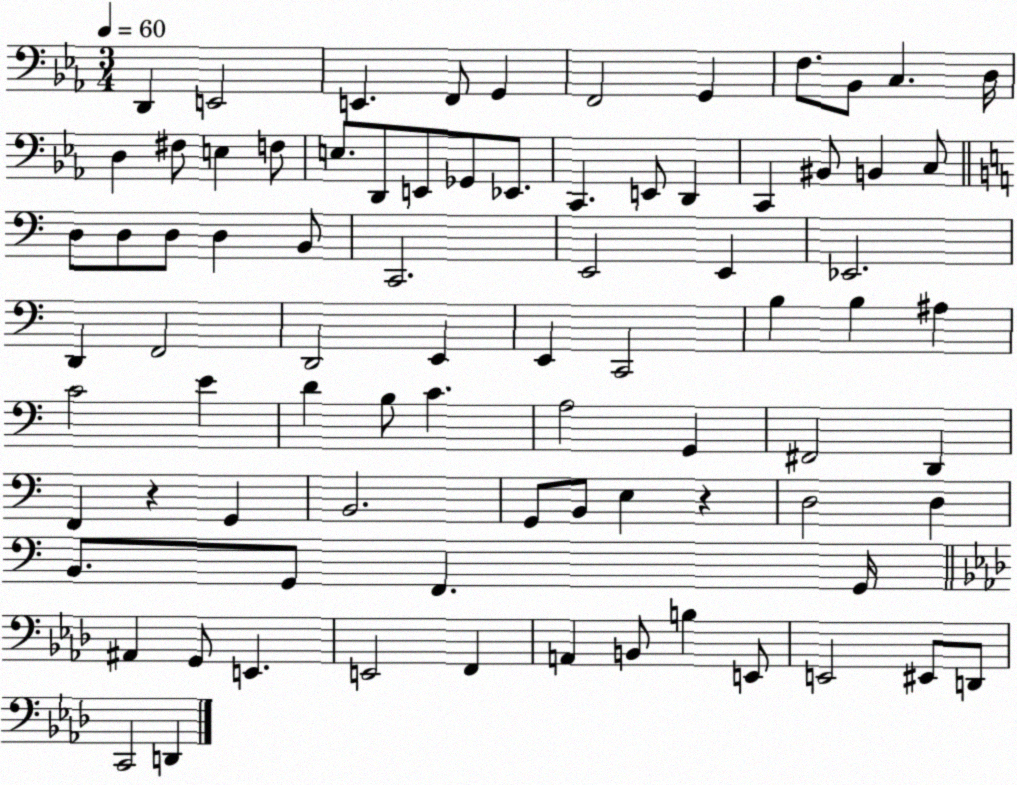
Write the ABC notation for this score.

X:1
T:
M:3/4
L:1/8
Q:1/4=60
K:Eb clef=bass
D,,2 =E,,4 | =E,,3 F,, G,,2 | F,,4 G,,2 | F,3/2 B,, C,3 D,/2 |
D,2 ^F, =E,2 =F, | =E,3/2 D,, =E,, _G,, _E,,3/2 | C,,3 =E,, D,,2 | C,,2 ^B,, =B,,2 C, ||
K:Am clef=bass
D, D, D, D,2 B,, | C,,6 | E,,4 E,,2 | _E,,6 |
D,,2 F,,4 | D,,4 E,,2 | E,,2 C,,4 | B,2 B,2 ^A,2 |
C4 E2 | D2 B, C3 | A,4 G,,2 | ^F,,4 D,,2 |
F,,2 z2 G,,2 | B,,6 | G,, B,, E,2 z2 | D,4 D,2 |
B,,3/2 G,, F,,3 G,,/2 ||
K:Ab clef=bass
^A,,2 G,, =E,,3 | =E,,4 F,,2 | =A,,2 =B,, =B,2 =E,, | =E,,4 ^E,, =D,, |
C,,4 =D,,2 |]